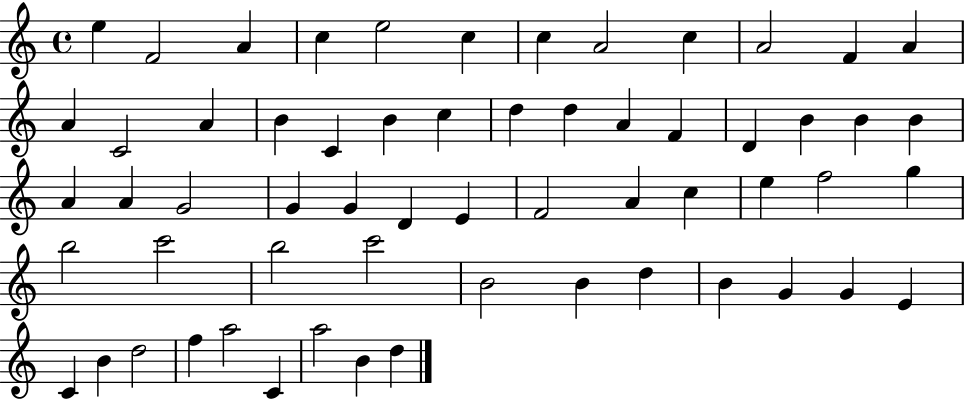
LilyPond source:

{
  \clef treble
  \time 4/4
  \defaultTimeSignature
  \key c \major
  e''4 f'2 a'4 | c''4 e''2 c''4 | c''4 a'2 c''4 | a'2 f'4 a'4 | \break a'4 c'2 a'4 | b'4 c'4 b'4 c''4 | d''4 d''4 a'4 f'4 | d'4 b'4 b'4 b'4 | \break a'4 a'4 g'2 | g'4 g'4 d'4 e'4 | f'2 a'4 c''4 | e''4 f''2 g''4 | \break b''2 c'''2 | b''2 c'''2 | b'2 b'4 d''4 | b'4 g'4 g'4 e'4 | \break c'4 b'4 d''2 | f''4 a''2 c'4 | a''2 b'4 d''4 | \bar "|."
}